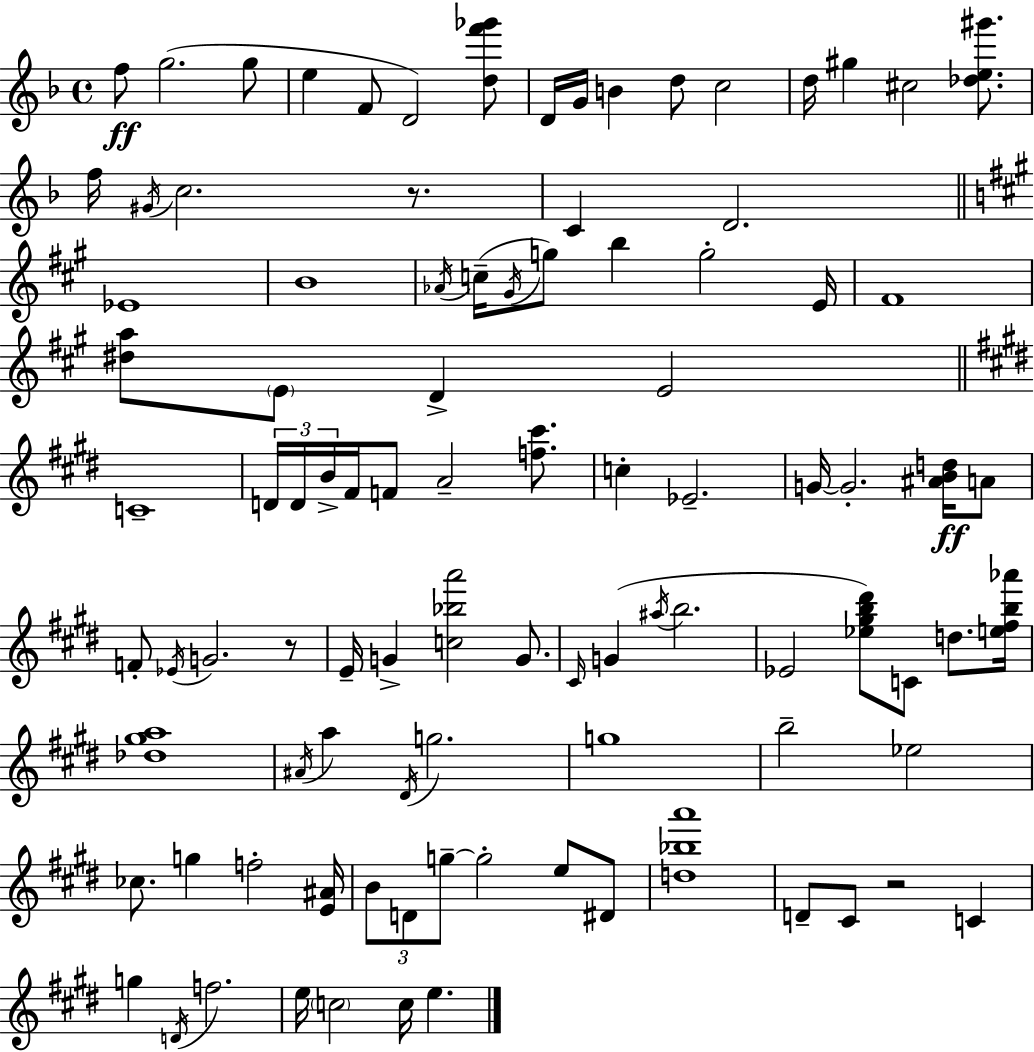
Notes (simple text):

F5/e G5/h. G5/e E5/q F4/e D4/h [D5,F6,Gb6]/e D4/s G4/s B4/q D5/e C5/h D5/s G#5/q C#5/h [Db5,E5,G#6]/e. F5/s {G#4/s} C5/h. R/e. C4/q D4/h. Eb4/w B4/w {Ab4/s} C5/s {G#4/s} G5/e B5/q G5/h E4/s F#4/w [D#5,A5]/e E4/e D4/q E4/h C4/w 3(D4/s D4/s B4/s) F#4/s F4/e A4/h [F5,C#6]/e. C5/q Eb4/h. G4/s G4/h. [A#4,B4,D5]/s A4/e F4/e {Eb4/s} G4/h. R/e E4/s G4/q [C5,Bb5,A6]/h G4/e. {C#4/s} G4/q {A#5/s} B5/h. Eb4/h [Eb5,G#5,B5,D#6]/e C4/e D5/e. [E5,F#5,B5,Ab6]/s [Db5,G#5,A5]/w {A#4/s} A5/q {D#4/s} G5/h. G5/w B5/h Eb5/h Cb5/e. G5/q F5/h [E4,A#4]/s 3(B4/e D4/e G5/e) G5/h E5/e D#4/e [D5,Bb5,A6]/w D4/e C#4/e R/h C4/q G5/q {D4/s} F5/h. E5/s C5/h C5/s E5/q.